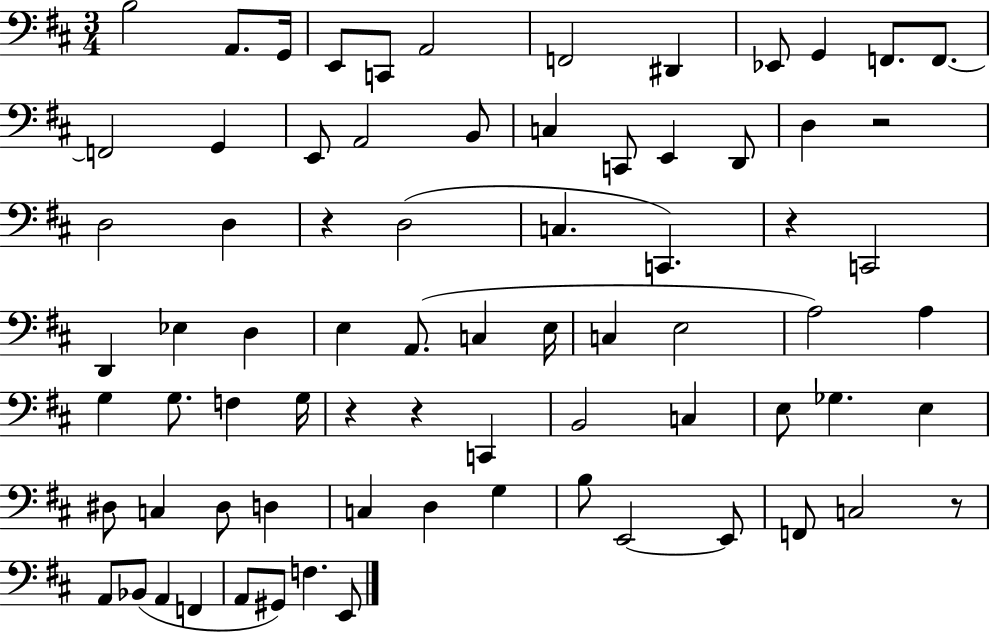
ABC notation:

X:1
T:
M:3/4
L:1/8
K:D clef=bass
B,4 A,,3/2 G,,/2 | E,, =C,, A,,4 | =F,,4 ^D,,2 | _E,, G,,2 =F,,3/2 =F,,3/2- |
=F,,4 G,,2 | E,, A,,4 B,, | =C,2 =C,, E,,2 D,, | D,2 z4 |
D,4 D,2 | z2 (D,4 | =C,3 =C,,3) | z2 =C,,4 |
D,,2 _E,2 D,2 | E,2 (A,,3/2 =C,2 E,/2 | =C,2 E,4 | A,4) A,2 |
G,2 G,3/2 =F,2 G,/2 | z2 z2 =C,,2 | B,,4 =C,2 | E, _G,3 E,2 |
^D, =C,2 ^D, =D,2 | =C,2 D,2 G,2 | B, E,,4- E,, | =F,, =C,4 z |
A,, (_B,, A,,2 =F,,2 | A,, ^G,,) =F,3 E,, |]